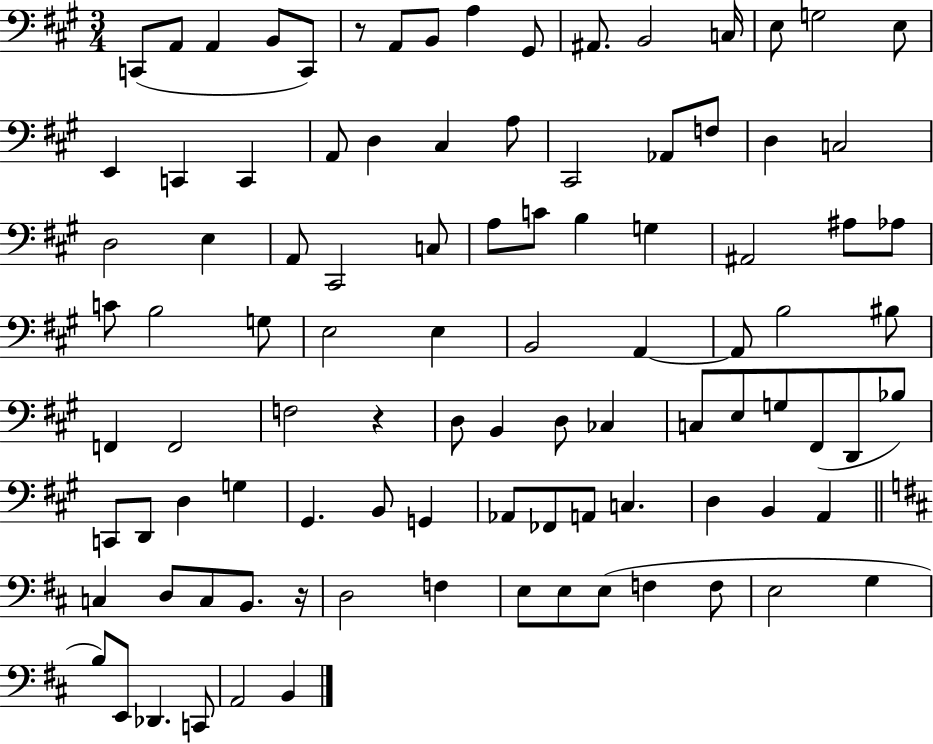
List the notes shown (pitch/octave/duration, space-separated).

C2/e A2/e A2/q B2/e C2/e R/e A2/e B2/e A3/q G#2/e A#2/e. B2/h C3/s E3/e G3/h E3/e E2/q C2/q C2/q A2/e D3/q C#3/q A3/e C#2/h Ab2/e F3/e D3/q C3/h D3/h E3/q A2/e C#2/h C3/e A3/e C4/e B3/q G3/q A#2/h A#3/e Ab3/e C4/e B3/h G3/e E3/h E3/q B2/h A2/q A2/e B3/h B#3/e F2/q F2/h F3/h R/q D3/e B2/q D3/e Cb3/q C3/e E3/e G3/e F#2/e D2/e Bb3/e C2/e D2/e D3/q G3/q G#2/q. B2/e G2/q Ab2/e Fb2/e A2/e C3/q. D3/q B2/q A2/q C3/q D3/e C3/e B2/e. R/s D3/h F3/q E3/e E3/e E3/e F3/q F3/e E3/h G3/q B3/e E2/e Db2/q. C2/e A2/h B2/q